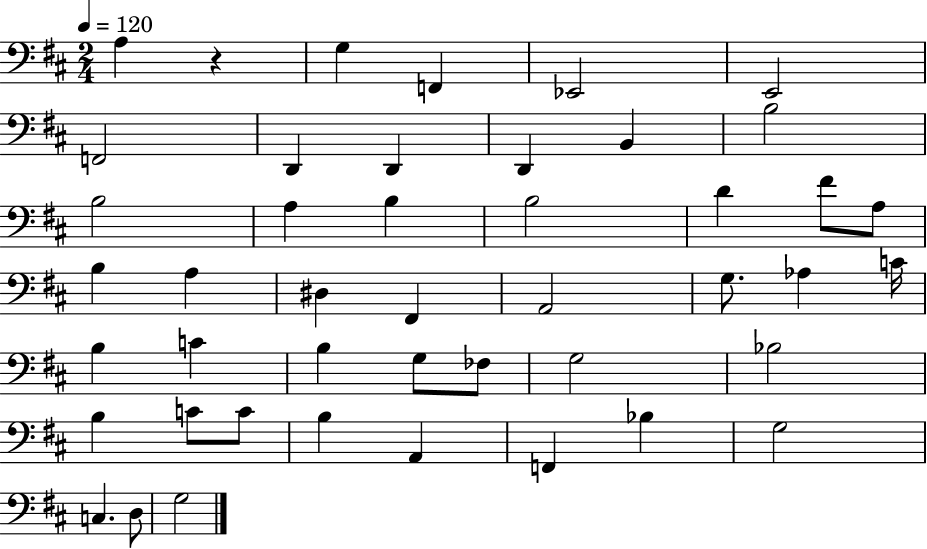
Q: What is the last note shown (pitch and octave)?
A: G3